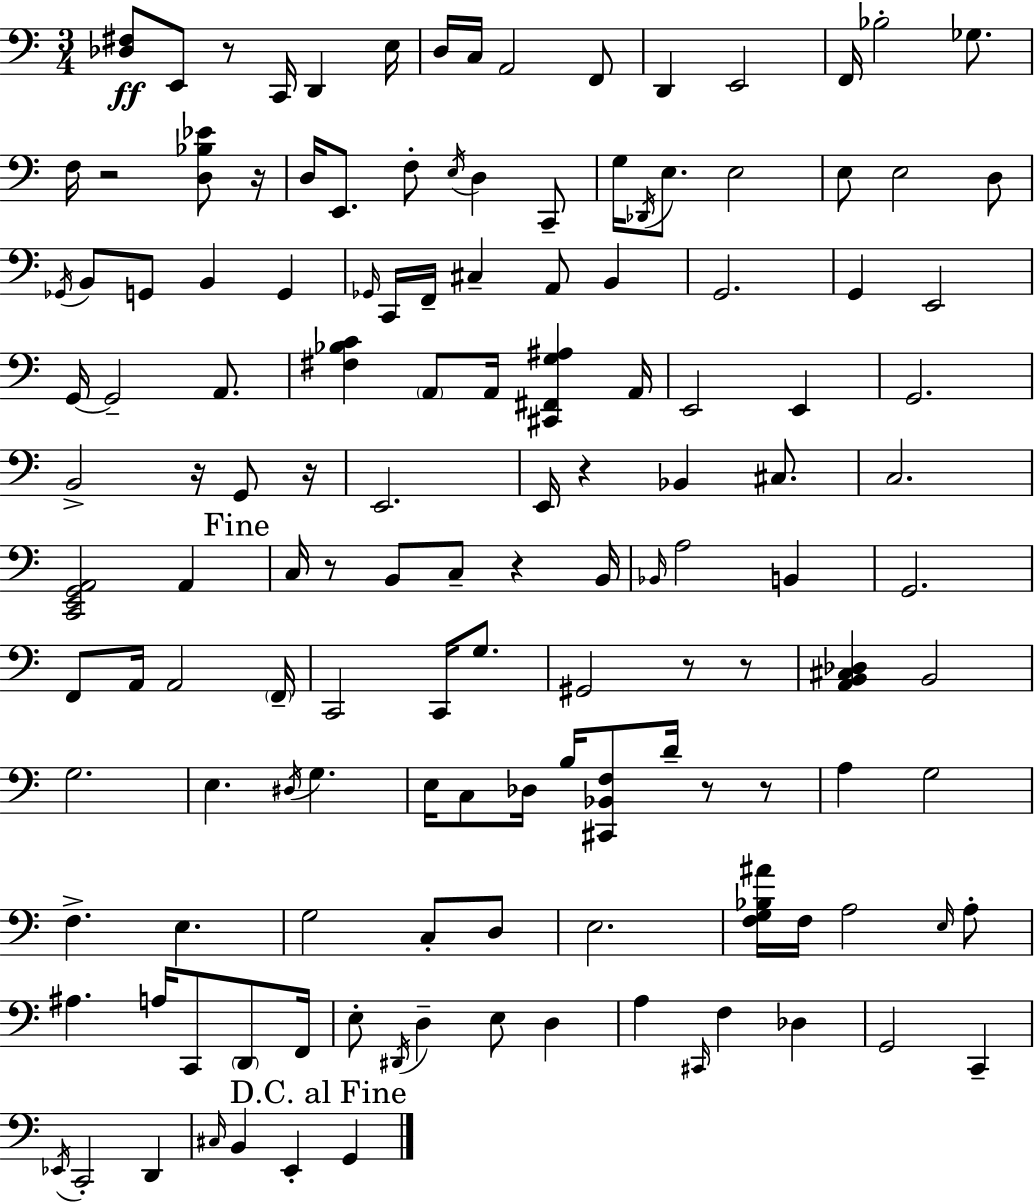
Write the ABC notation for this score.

X:1
T:
M:3/4
L:1/8
K:C clef=bass
!ff![_D,^F,] E,, z C,,/2 =D,,2 E,/2 | D,/2 C,/2 A,,4 F,, | D,,2 E,,4 | F,,/2 ._B,4 _G,3/2 |
F,/2 z4 [D,_B,_E] z/2 | D,/2 E,,3/2 .F, {/E,/2} D,2 !tenuto!C,, | G,/2 {/_D,,/2} E,3/2 E,4 | E, E,4 D, |
{/_G,,/2} B,, =G,, B,,2 =G,,2 | {_G,,/2} C,,/2 !tenuto!F,,/2 !tenuto!^C,2 A,, B,,2 | G,,6 | G,,2 E,,4 |
G,,/2- !tenuto!G,,4 A,,3/2 | [^F,_B,C]2 A,, A,,/2 [^C,,^F,,G,^A,]2 =A,,/2 | E,,4 E,,2 | G,,6 |
!accent!B,,4 z/2 G,, z/2 | E,,6 | E,,/2 z2 _B,,2 ^C,3/2 | C,6 |
[C,,E,,G,,A,,]4 A,,2 "^Fine"| C,/2 z B,, !tenuto!C, z2 B,,/2 | {_B,,/2} A,4 =B,,2 | G,,6 |
F,, A,,/2 A,,4 !tenuto!F,,/2 | C,,4 C,,/2 G,3/2 | ^G,,4 z z | [A,,B,,^C,_D,]2 B,,4 |
G,6 | E,3 {/^D,/2} G,3 | E,/2 C, _D,/2 B,/2 [^C,,_B,,F,] !tenuto!=D/2 z z | A,2 G,4 |
!accent!F,3 E,3 | G,4 .C, D, | E,6 | [F,G,_B,^A]/2 F,/2 =A,4 {E,/2} .=A, |
^A,3 =A,/2 C,, D,, F,,/2 | .E, {/^D,,/2} !tenuto!=D,2 E, =D,2 | A,2 {^C,,/2} F,2 _D,2 | G,,4 !tenuto!C,,2 |
{/_E,,/2} .C,,4 D,,2 | {^C,/2} B,,2 .E,,2 G,,2 "^D.C. al Fine"|]